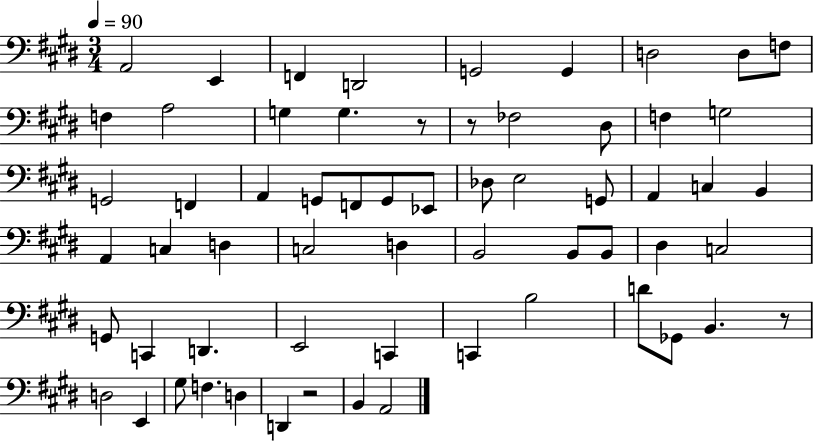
X:1
T:
M:3/4
L:1/8
Q:1/4=90
K:E clef=bass
A,,4 E,,2 | =F,,2 =D,,4 | =G,,4 =G,,2 | =D,4 =D, =F, |
=F,2 A,4 | =G,2 =G,3 z | z _F,4 D, | =F,2 =G,4 |
=G,,4 =F,,2 | A,,2 =G,, =F,, =G,, _E,, | _D, E,4 =G,, | A,,2 =C,2 B,,2 |
A,,2 =C,2 =D,2 | =C,4 =D,2 | B,,4 B,, B,, | D,2 =C,4 |
=G,, =C,,2 =D,,3 | E,,4 =C,,2 | =C,,2 B,4 | =D _G,, B,,3 z |
=D,4 E,,2 | G, =F,3 =D,2 | =D,,2 z4 | B,,2 A,,4 |]